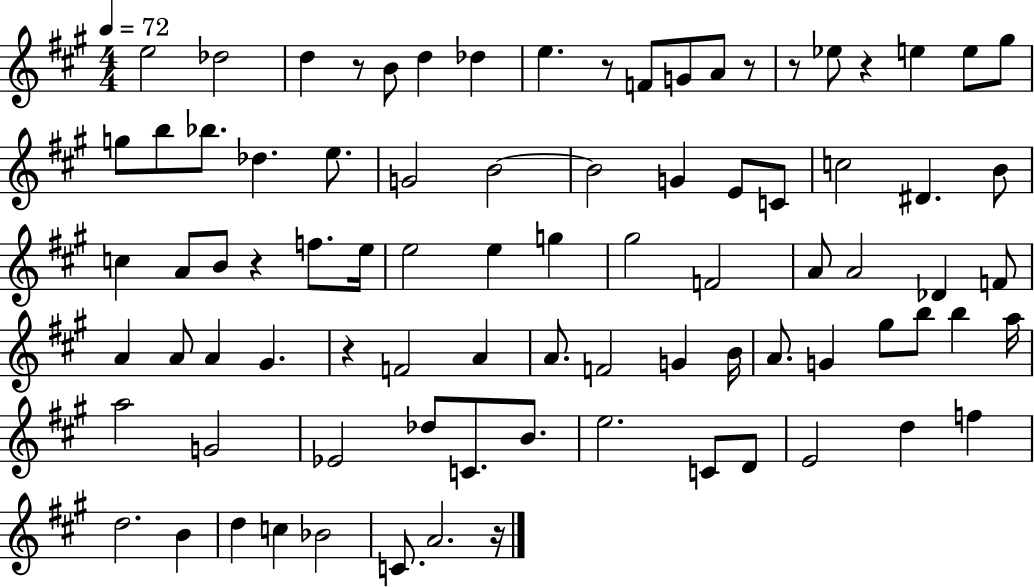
{
  \clef treble
  \numericTimeSignature
  \time 4/4
  \key a \major
  \tempo 4 = 72
  e''2 des''2 | d''4 r8 b'8 d''4 des''4 | e''4. r8 f'8 g'8 a'8 r8 | r8 ees''8 r4 e''4 e''8 gis''8 | \break g''8 b''8 bes''8. des''4. e''8. | g'2 b'2~ | b'2 g'4 e'8 c'8 | c''2 dis'4. b'8 | \break c''4 a'8 b'8 r4 f''8. e''16 | e''2 e''4 g''4 | gis''2 f'2 | a'8 a'2 des'4 f'8 | \break a'4 a'8 a'4 gis'4. | r4 f'2 a'4 | a'8. f'2 g'4 b'16 | a'8. g'4 gis''8 b''8 b''4 a''16 | \break a''2 g'2 | ees'2 des''8 c'8. b'8. | e''2. c'8 d'8 | e'2 d''4 f''4 | \break d''2. b'4 | d''4 c''4 bes'2 | c'8. a'2. r16 | \bar "|."
}